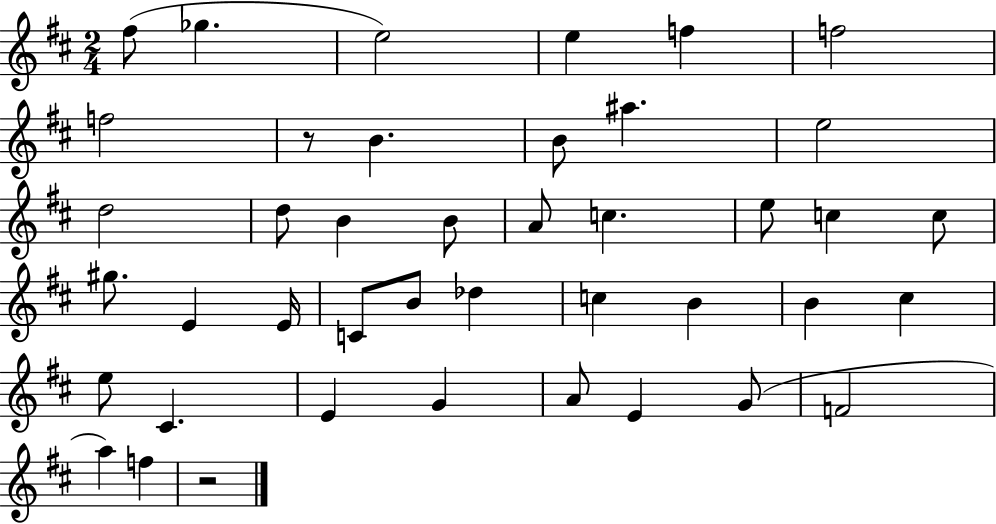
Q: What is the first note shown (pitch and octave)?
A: F#5